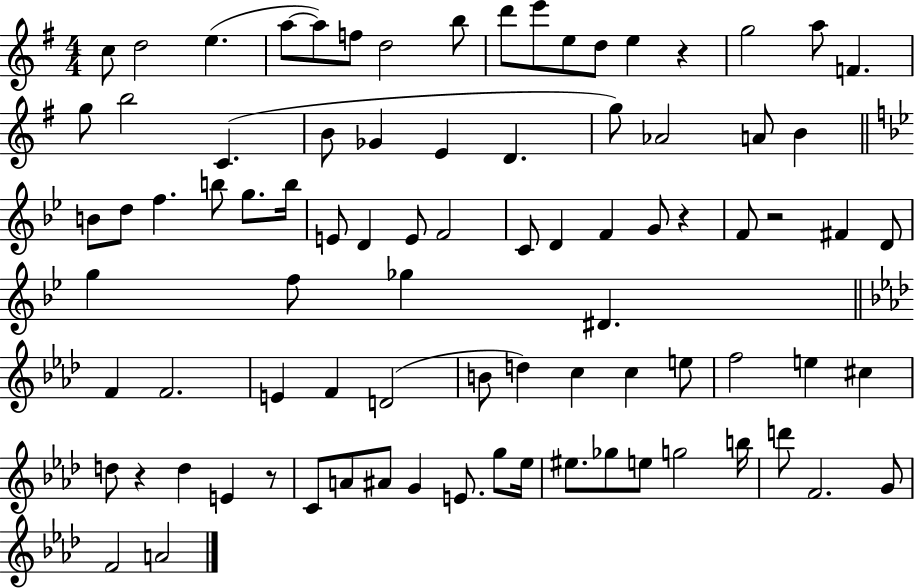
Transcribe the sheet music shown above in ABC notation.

X:1
T:
M:4/4
L:1/8
K:G
c d4 (e3 | a- a) =f d4 b | d' e' e d e2 z2 | g4 a =F3 |
g b4 (C3 | B _G2 E2 D3 | g) _A4 =A B2 ||
K:Bb
=B d f3 =b g3/2 =b/2 | =E D2 =E F4 | C D2 F2 G z2 | F z4 ^F2 D |
g2 f _g2 ^D3 ||
K:Ab
F2 F6 | =E2 F2 (=D4 | =B =d2) c2 c2 =e | f4 =e2 ^c2 |
=d z2 =d2 =E2 z | C =A ^A G2 =E3/2 g _e/2 | ^e3/2 _g =e =g4 =b/2 | =d' F6 G |
F4 =A4 |]